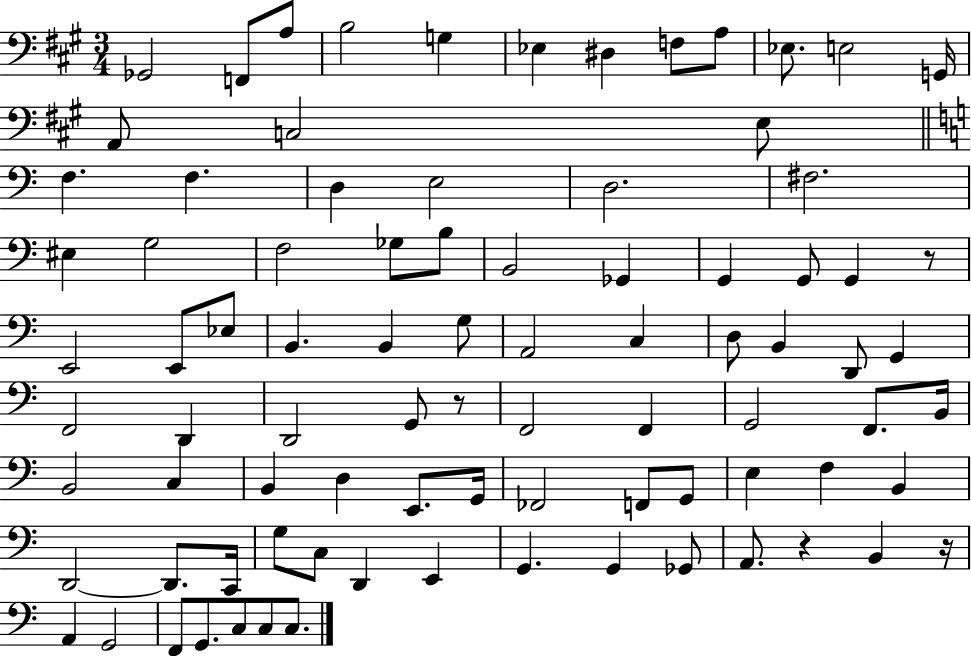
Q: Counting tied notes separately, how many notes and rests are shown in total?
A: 87